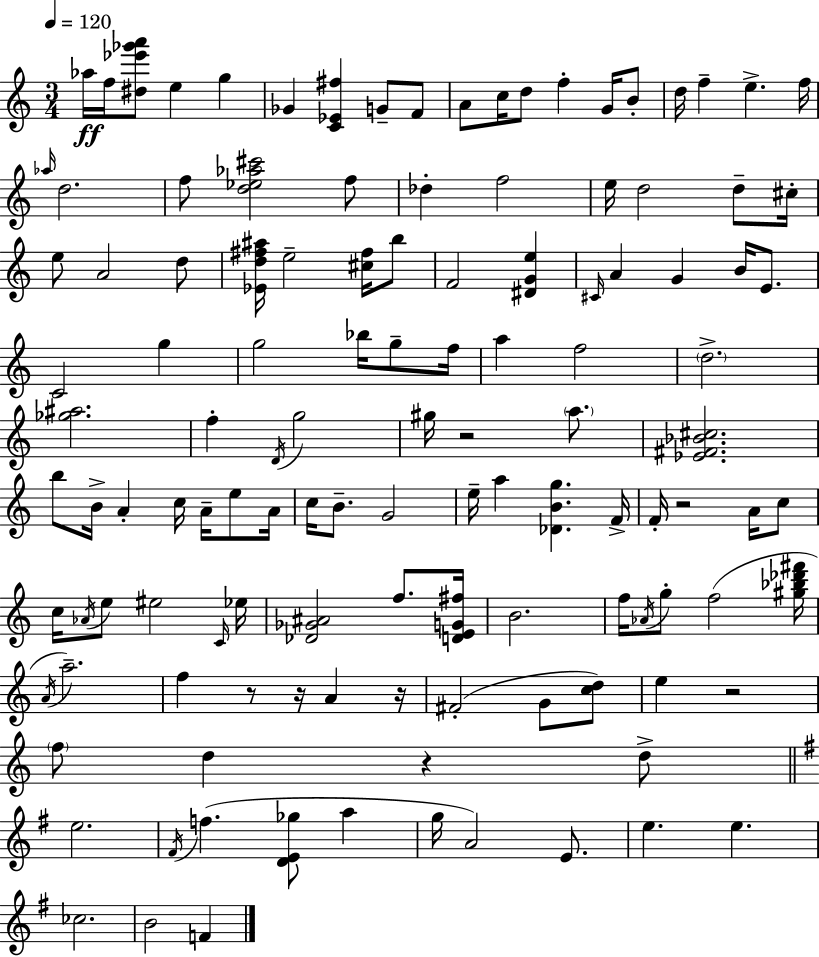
{
  \clef treble
  \numericTimeSignature
  \time 3/4
  \key a \minor
  \tempo 4 = 120
  aes''16\ff f''16 <dis'' ees''' ges''' a'''>8 e''4 g''4 | ges'4 <c' ees' fis''>4 g'8-- f'8 | a'8 c''16 d''8 f''4-. g'16 b'8-. | d''16 f''4-- e''4.-> f''16 | \break \grace { aes''16 } d''2. | f''8 <d'' ees'' aes'' cis'''>2 f''8 | des''4-. f''2 | e''16 d''2 d''8-- cis''16-. | \break e''8 a'2 d''8 | <ees' d'' fis'' ais''>16 e''2-- <cis'' fis''>16 b''8 | f'2 <dis' g' e''>4 | \grace { cis'16 } a'4 g'4 b'16 e'8. | \break c'2 g''4 | g''2 bes''16 g''8-- f''16 | a''4 f''2 | \parenthesize d''2.-> | \break <ges'' ais''>2. | f''4-. \acciaccatura { d'16 } g''2 | gis''16 r2 \parenthesize a''8. | <ees' fis' bes' cis''>2. | \break b''8 b'16-> a'4-. c''16 a'16-- e''8 a'16 | c''16 b'8.-- g'2 | e''16-- a''4 <des' b' g''>4. f'16-> | f'16-. r2 a'16 c''8 | \break c''16 \acciaccatura { aes'16 } e''8 eis''2 \grace { c'16 } ees''16 | <des' ges' ais'>2 f''8. <d' e' g' fis''>16 | b'2. | f''16 \acciaccatura { aes'16 } g''8-. f''2( <gis'' bes'' des''' fis'''>16 | \break \acciaccatura { a'16 } a''2.--) | f''4 r8 r16 a'4 r16 | fis'2-.( g'8 <c'' d''>8) | e''4 r2 | \break \parenthesize f''8 d''4 r4 d''8-> | \bar "||" \break \key g \major e''2. | \acciaccatura { fis'16 }( f''4. <d' e' ges''>8 a''4 | g''16 a'2) e'8. | e''4. e''4. | \break ces''2. | b'2 f'4 | \bar "|."
}